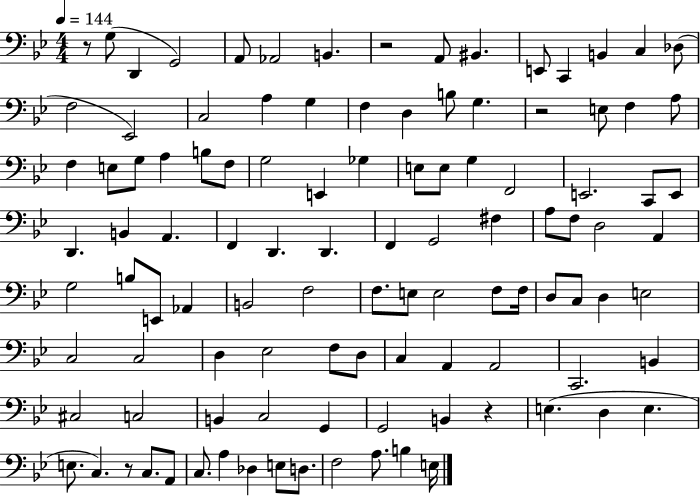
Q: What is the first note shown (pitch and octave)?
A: G3